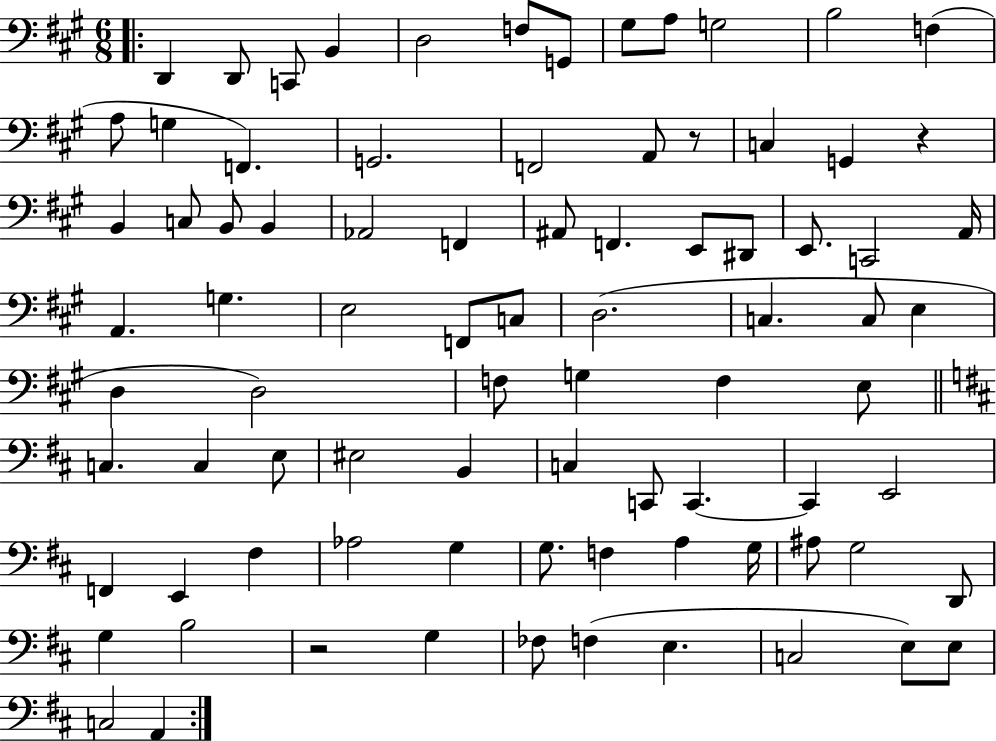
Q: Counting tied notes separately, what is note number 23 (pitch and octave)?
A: B2